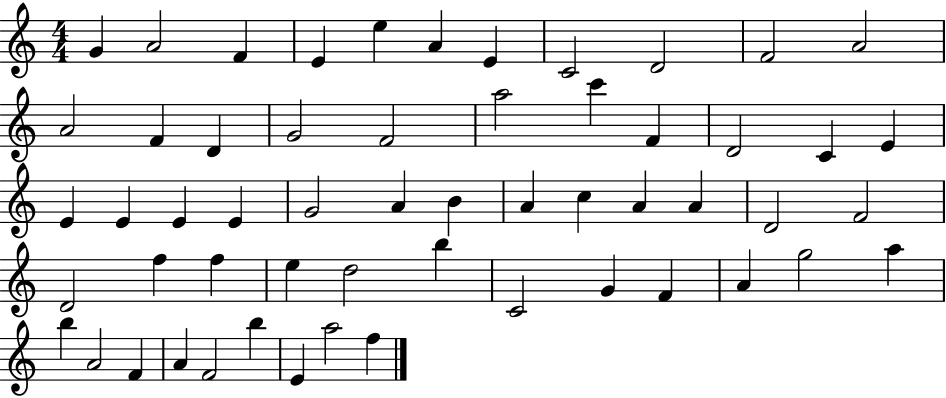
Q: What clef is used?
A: treble